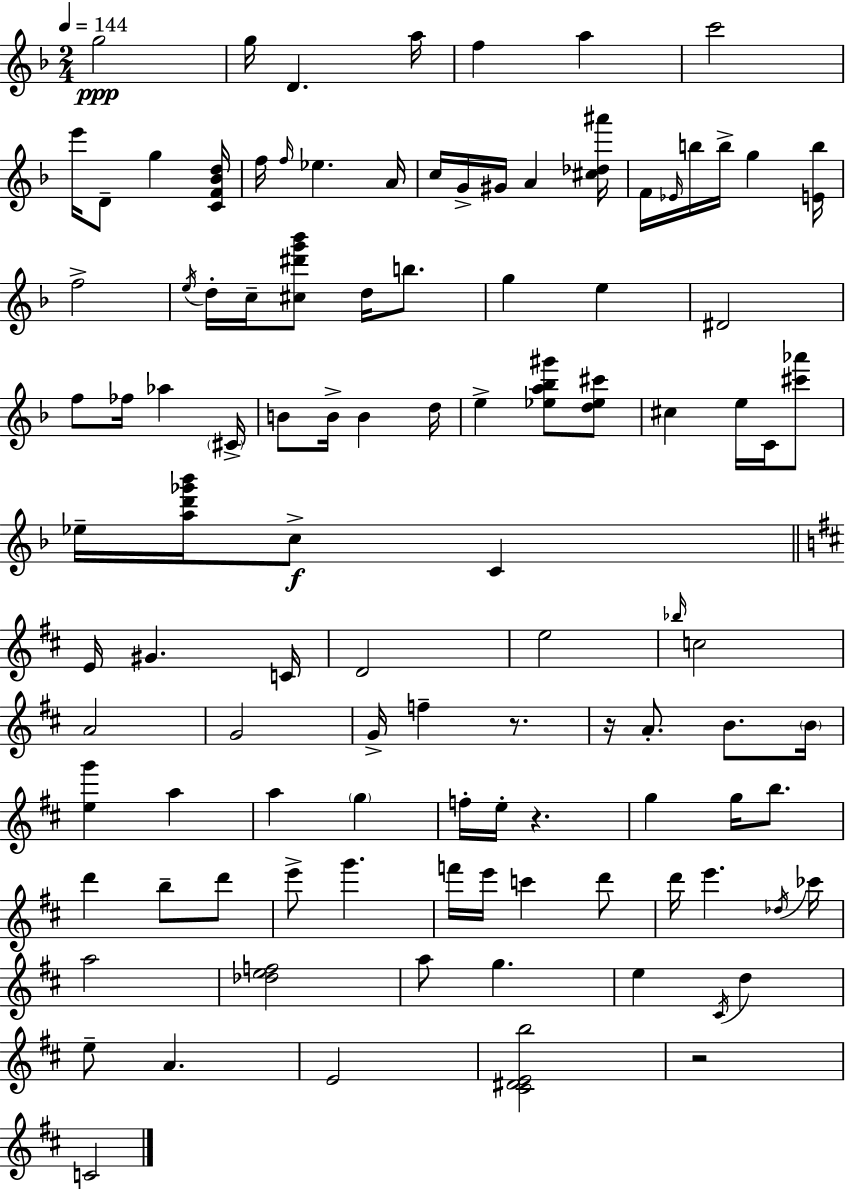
X:1
T:
M:2/4
L:1/8
Q:1/4=144
K:F
!ppp!g4 | g/2 D3 a/2 | f2 a2 | c'4 |
e'/2 !tenuto!D g2 [CFBd]/2 | f/2 {f/2} _e3 A/2 | c/2 !accent!G/2 ^G/2 A2 [^c_d^a']/2 | F/2 {_E/2} =b/2 !accent!=b/2 g2 [=E=b]/2 |
!accent!f4 | {/e/2} .d/2 !tenuto!c/2 [^c^d'g'b'] =d/2 =b3/2 | g2 e2 | ^D4 |
f _f/2 _a2 !accent!^C/2 | =B !accent!=B/2 =B2 d/2 | !accent!e2 [_eab^g'] [d_e^c'] | ^c2 e/2 =C/2 [^c'_a'] |
!tenuto!_e/2 [ad'_g'b']/2 !f!!accent!c C2 ||
K:D
E/2 ^G3 =C/2 | D4 | e4 | {_b/2} =c4 |
A4 | G4 | !accent!G/2 !tenuto!=f2 z3/2 | z/2 .A3/2 B3/2 B/2 |
[eg']2 a2 | a2 g2 | .=f/2 .e/2 z3 | g2 g/2 b3/2 |
d'2 !tenuto!b d' | !accent!e' g'3 | =f'/2 e'/2 =c'2 d' | d'/2 e'3 {/_d/2} _c'/2 |
a4 | [_de=f]4 | a g3 | e2 {/C/2} d2 |
!tenuto!e A3 | E4 | [C^DEb]4 | z4 |
=C4 |]